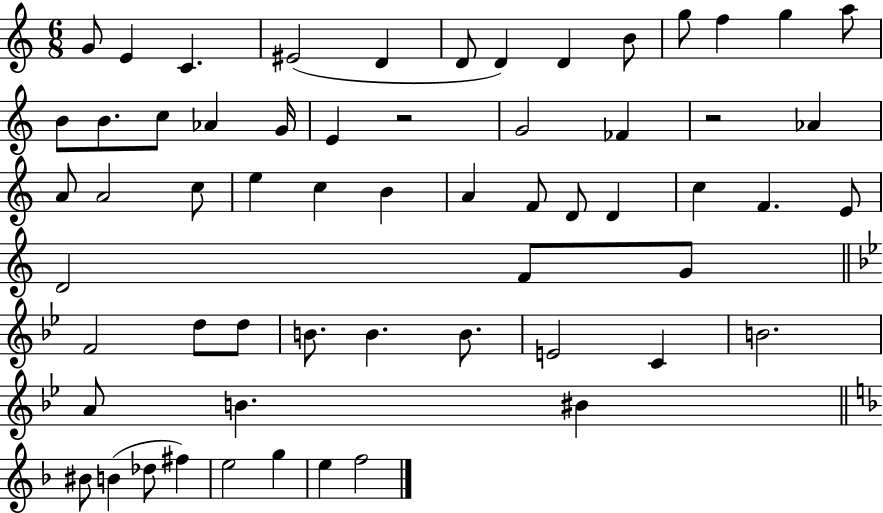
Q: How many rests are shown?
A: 2